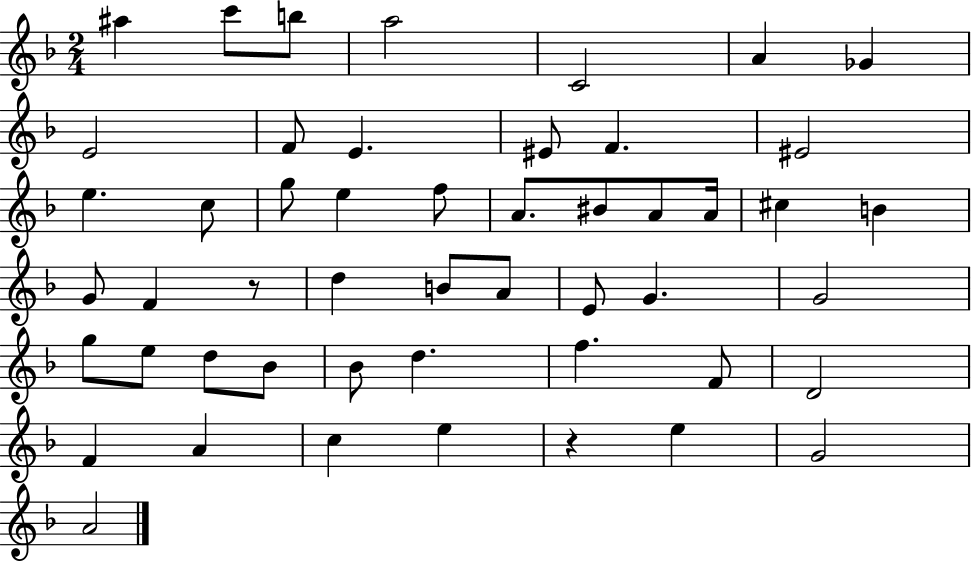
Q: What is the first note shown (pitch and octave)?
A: A#5